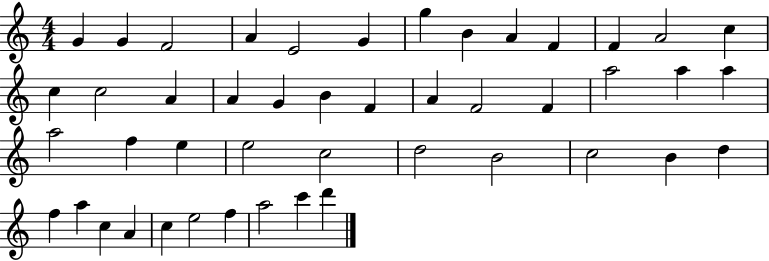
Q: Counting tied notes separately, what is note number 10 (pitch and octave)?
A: F4